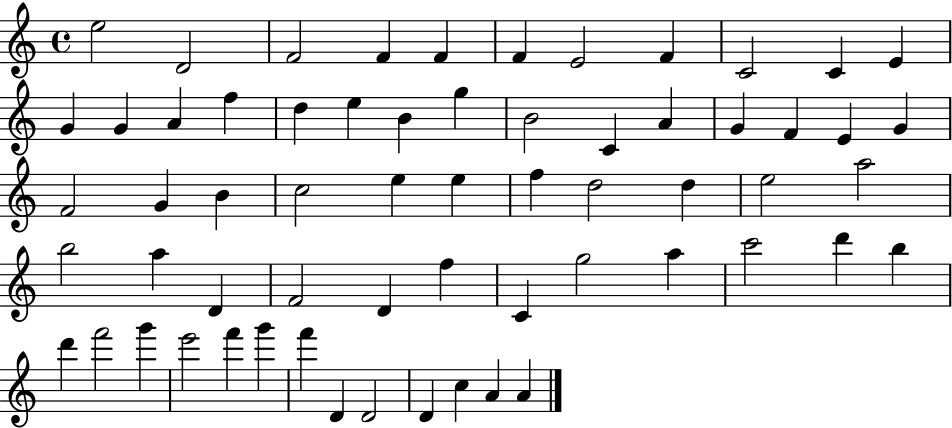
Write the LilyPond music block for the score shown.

{
  \clef treble
  \time 4/4
  \defaultTimeSignature
  \key c \major
  e''2 d'2 | f'2 f'4 f'4 | f'4 e'2 f'4 | c'2 c'4 e'4 | \break g'4 g'4 a'4 f''4 | d''4 e''4 b'4 g''4 | b'2 c'4 a'4 | g'4 f'4 e'4 g'4 | \break f'2 g'4 b'4 | c''2 e''4 e''4 | f''4 d''2 d''4 | e''2 a''2 | \break b''2 a''4 d'4 | f'2 d'4 f''4 | c'4 g''2 a''4 | c'''2 d'''4 b''4 | \break d'''4 f'''2 g'''4 | e'''2 f'''4 g'''4 | f'''4 d'4 d'2 | d'4 c''4 a'4 a'4 | \break \bar "|."
}